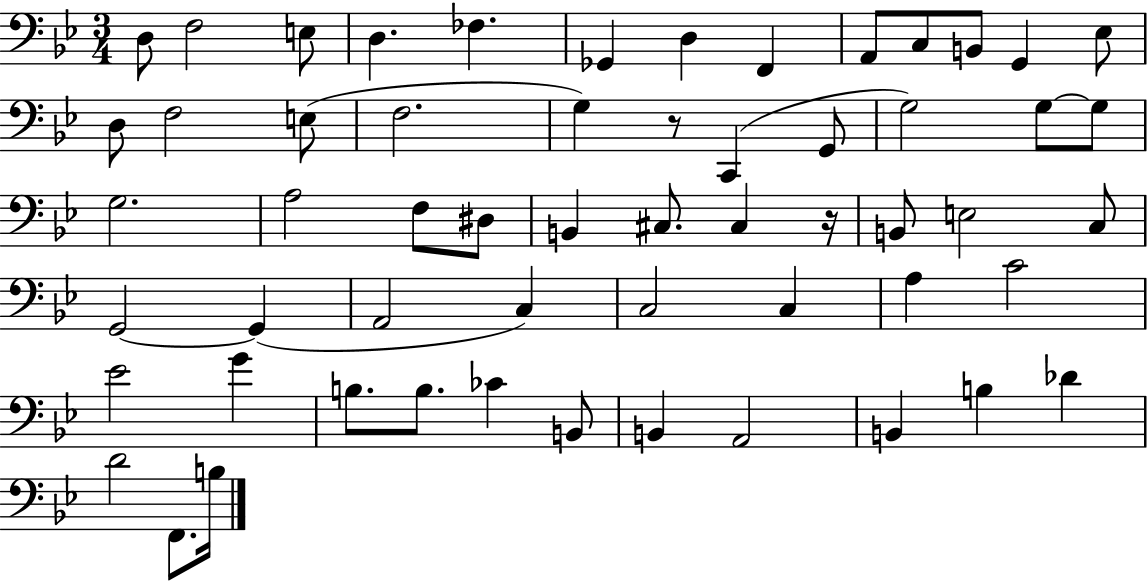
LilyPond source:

{
  \clef bass
  \numericTimeSignature
  \time 3/4
  \key bes \major
  d8 f2 e8 | d4. fes4. | ges,4 d4 f,4 | a,8 c8 b,8 g,4 ees8 | \break d8 f2 e8( | f2. | g4) r8 c,4( g,8 | g2) g8~ g8 | \break g2. | a2 f8 dis8 | b,4 cis8. cis4 r16 | b,8 e2 c8 | \break g,2~ g,4( | a,2 c4) | c2 c4 | a4 c'2 | \break ees'2 g'4 | b8. b8. ces'4 b,8 | b,4 a,2 | b,4 b4 des'4 | \break d'2 f,8. b16 | \bar "|."
}